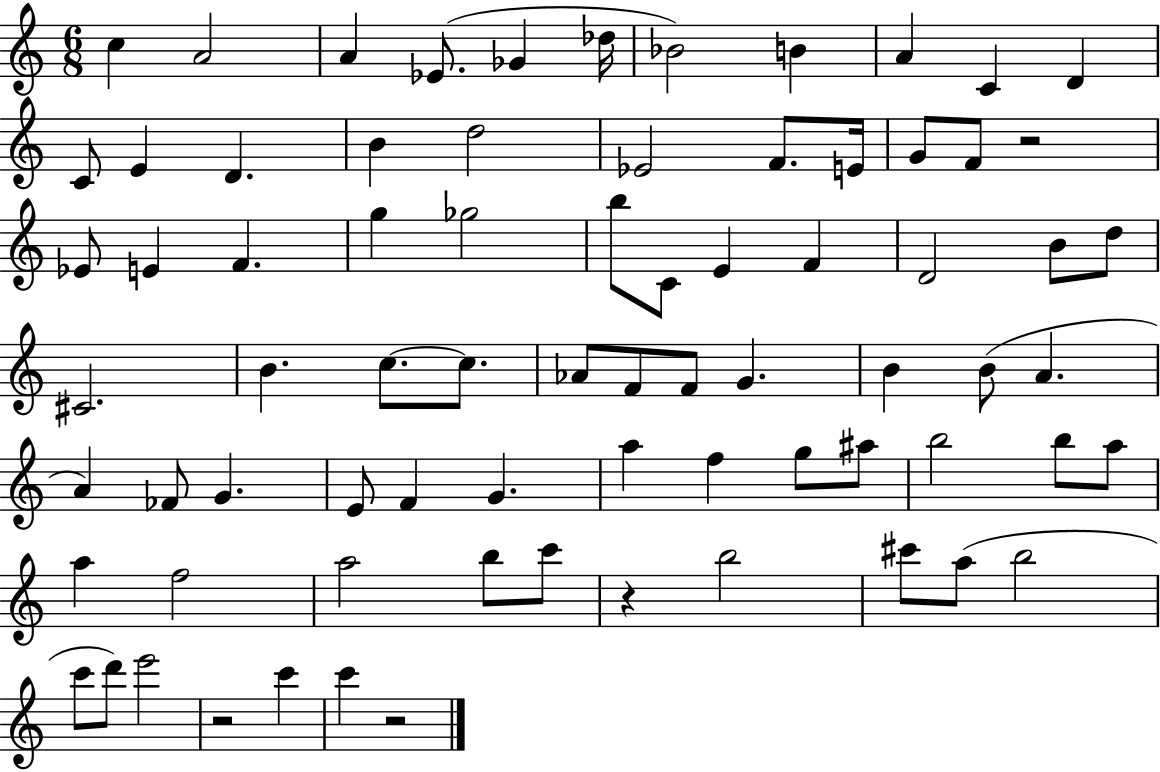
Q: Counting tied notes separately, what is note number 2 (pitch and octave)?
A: A4